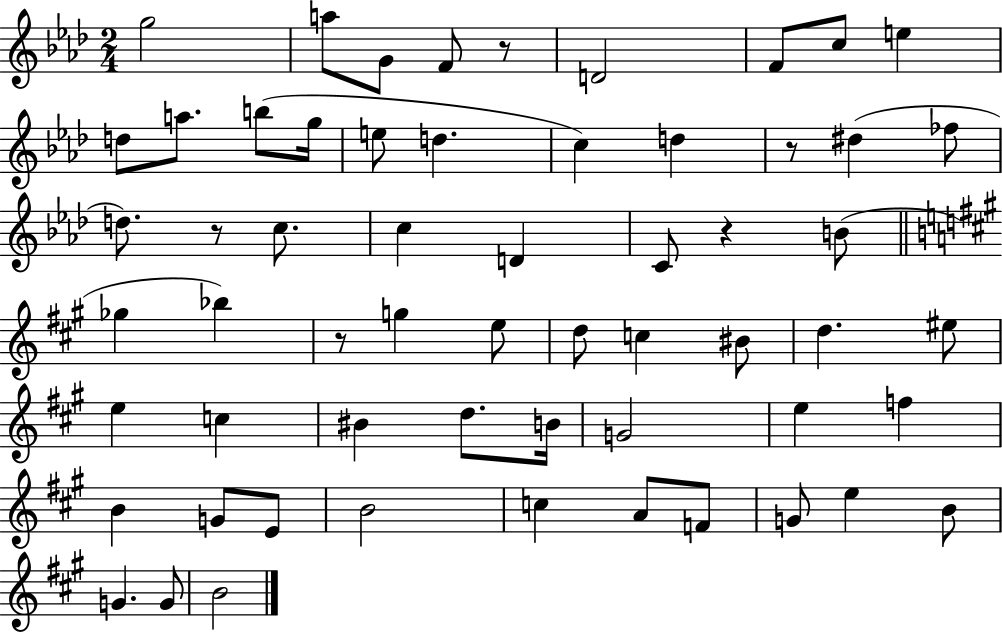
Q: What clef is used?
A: treble